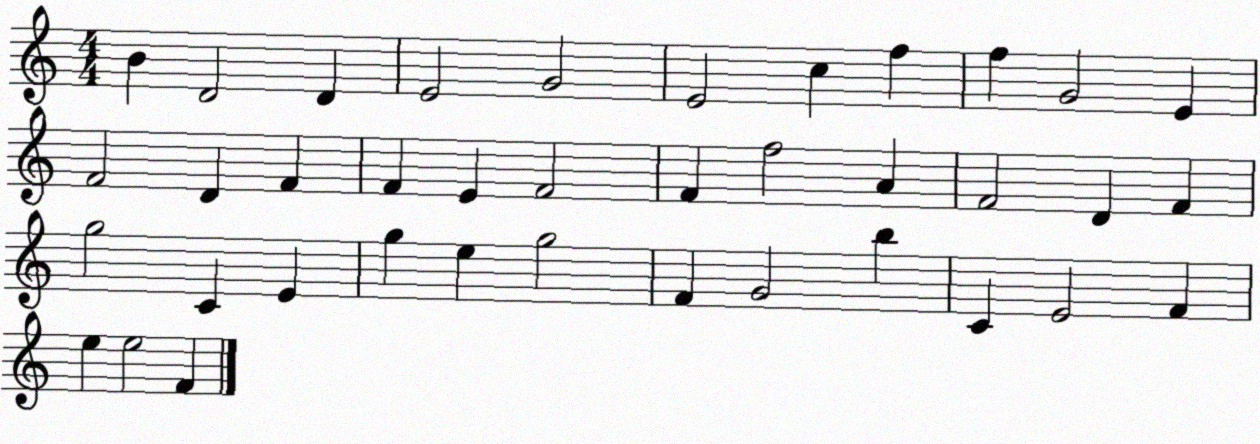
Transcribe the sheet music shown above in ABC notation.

X:1
T:
M:4/4
L:1/8
K:C
B2 D4 D2 | E4 G4 | E4 c2 f2 | f2 G4 E2 |
F4 D2 F2 | F2 E2 F4 | F2 f4 A2 | F4 D2 F2 |
g4 C2 E2 | g2 e2 g4 | F2 G4 b2 | C2 E4 F2 |
e2 e4 F2 |]